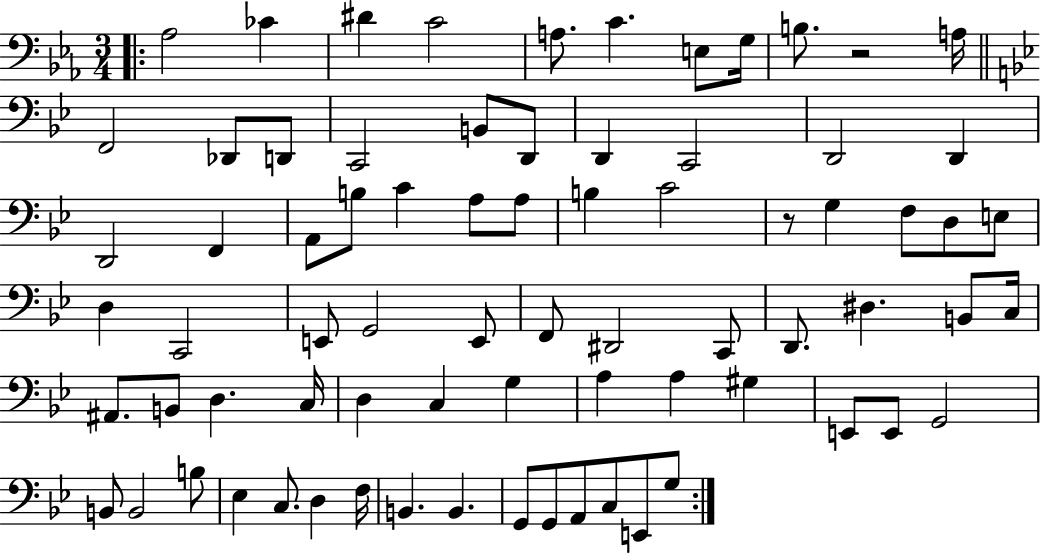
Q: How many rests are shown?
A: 2